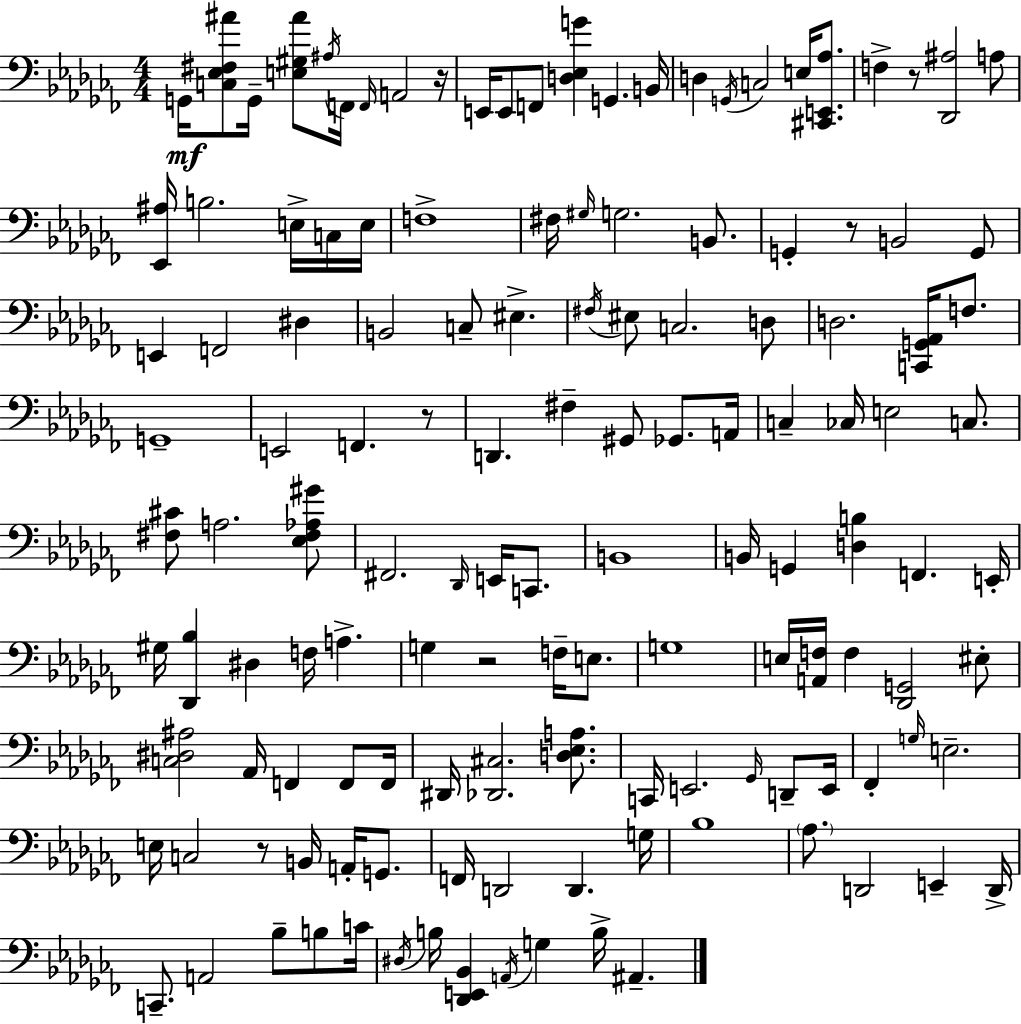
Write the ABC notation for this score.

X:1
T:
M:4/4
L:1/8
K:Abm clef=bass
!mf!=G,,/2 [=C,E,^F,^A] !tenuto!=G,,/2 [=E,^G,^A] {/^A,/2} =F,,/2 {=F,,/2} =A,,4 z/2 | =E,,/2 =E,, =F,, [=D,_E,=G]2 =G,,3 =B,,/2 | =D,2 {/=G,,/2} =C,4 =E,/2 [^C,,=E,,A,]3/2 | !accent!=F,2 z [D,,^A,]4 =A, |
[E,,^A,]/2 =B,6 !accent!=E,/2 =C,/2 =E,/2 | !accent!=F,8 | ^F,/2 {^G,/2} =G,6 =B,,3/2 | .=G,,2 z =B,,4 =G,, |
=E,,2 =F,,4 ^D,2 | =B,,4 !tenuto!=C, !accent!^E,3 | {/^F,/2} ^E, =C,6 =D, | =D,6 [=C,,=G,,A,,]/2 =F,3/2 |
!tenuto!=G,,8 | =E,,4 =F,,3 z | =D,,3 !tenuto!^F,2 ^G,, _G,,3/2 =A,,/2 | !tenuto!=C,2 _C,/2 =E,4 =C,3/2 |
[^F,^C] =A,6 [E,^F,_A,^G] | ^F,,6 {D,,/2} =E,,/2 =C,,3/2 | =B,,8 | =B,,/2 =G,,2 [=D,=B,]2 =F,,3 .=E,,/2 |
^G,/2 [D,,B,]2 ^D,2 =F,/2 !accent!=A,3 | =G,2 z4 !tenuto!=F,/2 =E,3/2 | =G,8 | =E,/2 [=A,,=F,]/2 =F,2 [D,,=G,,]4 .^E, |
[=C,^D,^A,]4 _A,,/2 =F,,2 =F,, =F,,/2 | ^D,,/2 [_D,,^C,]6 [=D,E,=A,]3/2 | =C,,/2 =E,,6 {G,,/2} !tenuto!=D,, =E,,/2 | .F,,2 {=G,/2} !tenuto!=E,6 |
=E,/2 =C,4 z =B,,/2 .=A,,/2 =G,,3/2 | =F,,/2 =D,,4 =D,,3 =G,/2 | B,8 | A,3/2 =D,,4 !tenuto!=E,,2 !accent!=D,,/2 |
!tenuto!=C,,3/2 =A,,4 !tenuto!B, =B, =C/2 | {/^D,/2} =B,/2 [_D,,=E,,_B,,]2 {/=A,,/2} =G,2 !accent!=B,/2 !tenuto!^A,,3 |]